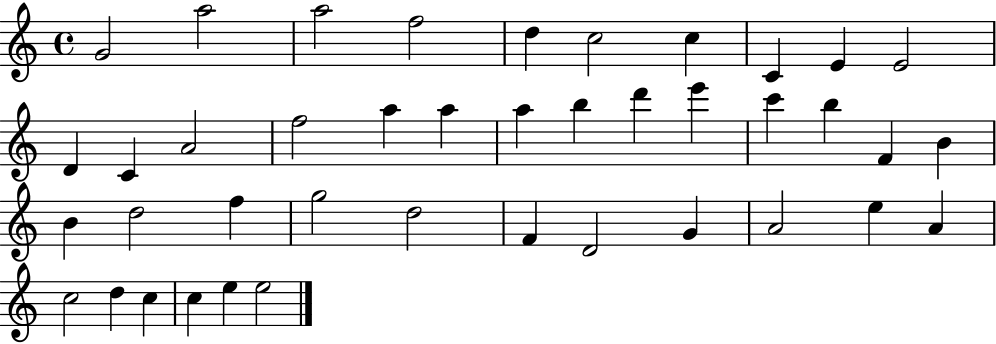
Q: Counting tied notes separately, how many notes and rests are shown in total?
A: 41